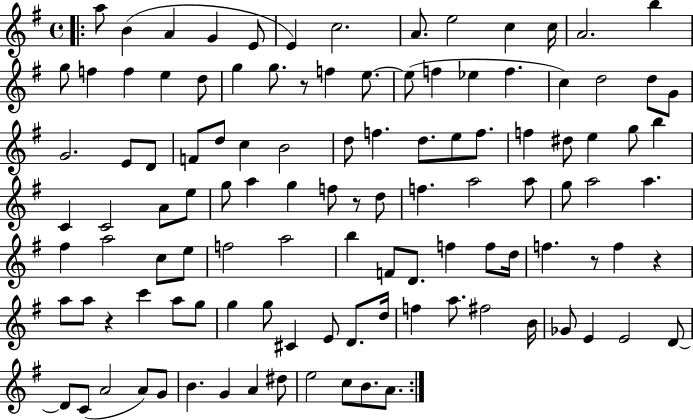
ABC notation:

X:1
T:
M:C
L:1/8
K:G
|: a (B2 A2 G2 E | E2) c6 | A3/2 e4 c2 c/2 | A6 b2 |
g =f2 =f2 e2 d | g2 g3/2 z =f2 e3/2- | (e =f2 _e2 =f3 | c2) d4 d G |
G6 E D | =F d c2 B4 | d =f3 d3/2 e =f3/2 | =f2 ^d e2 g b2 |
C2 C4 A e | g a2 g2 =f z d | =f3 a4 a | g a4 a3 |
f2 a4 c e | =f4 a4 | b2 =F D3/2 =f2 =f d/2 | =f3 z =f2 z2 |
a a z2 c'2 a g | g2 g ^C2 E D3/2 d/2 | =f2 a3/2 ^f4 B/2 | _G E2 E4 D- |
D (C A4 A) G | B3 G2 A2 ^d | e4 c B3/2 A3/2 :|